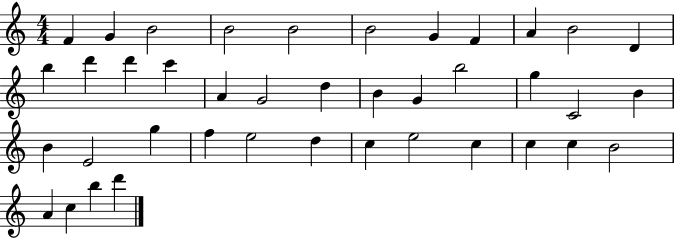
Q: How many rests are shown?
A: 0